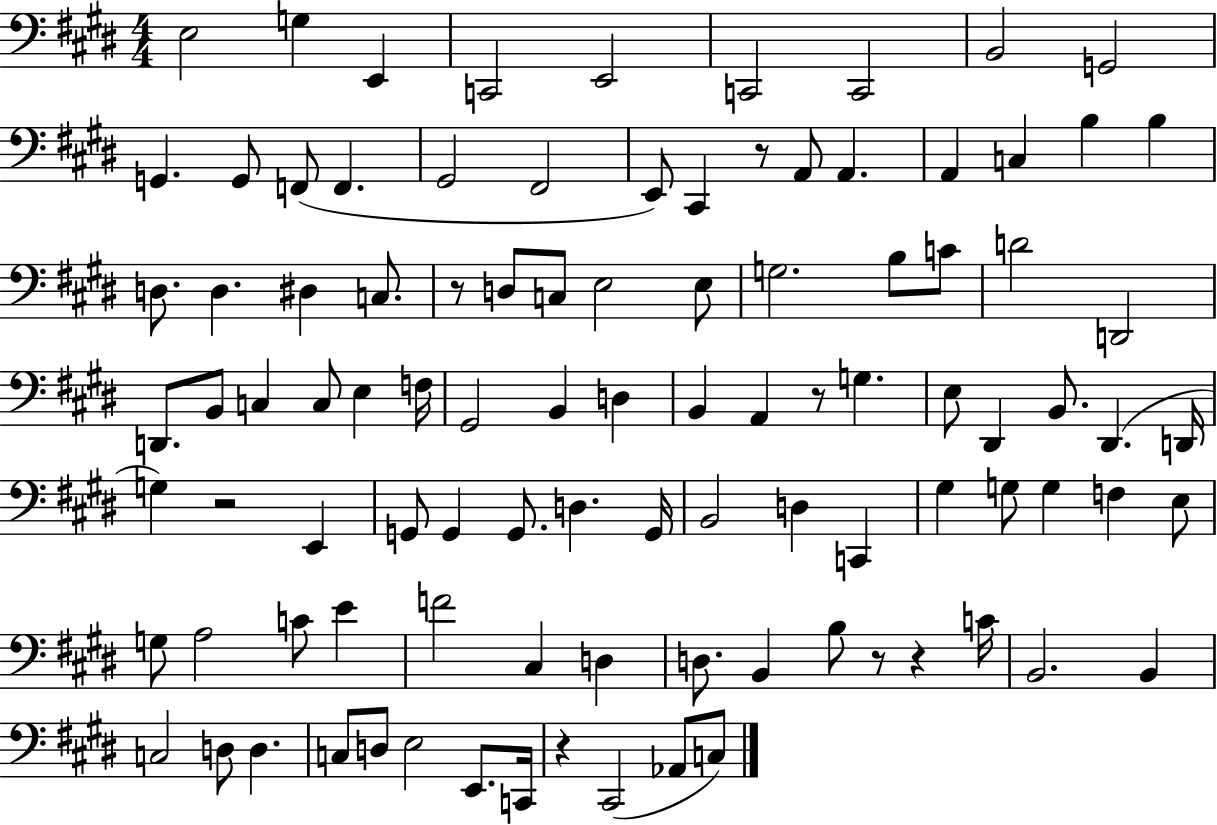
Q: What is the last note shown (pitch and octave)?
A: C3